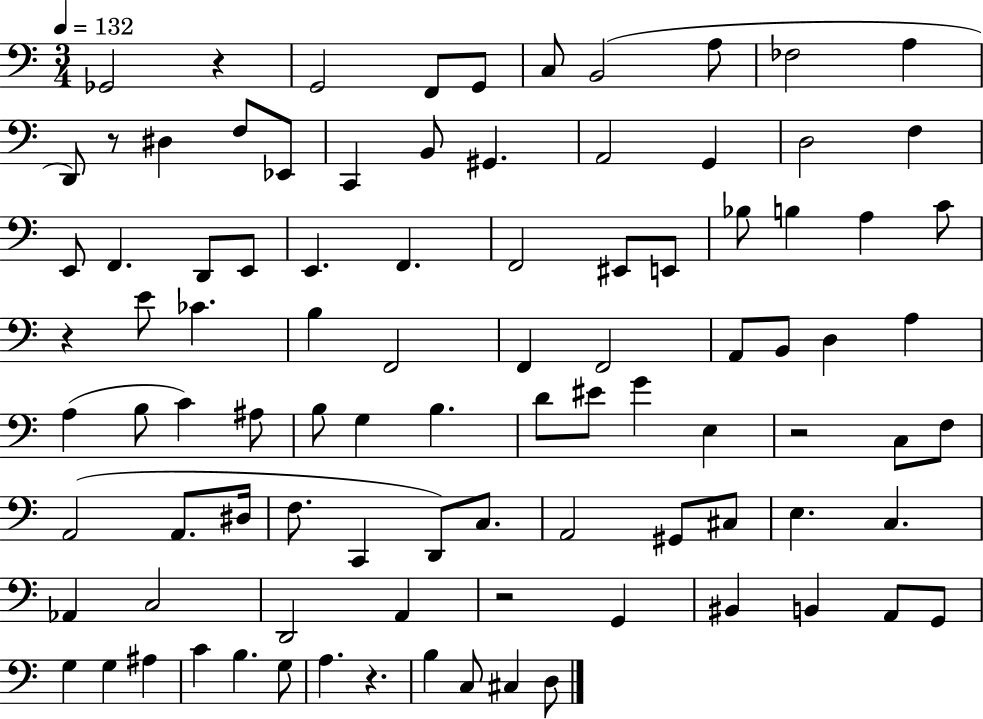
X:1
T:
M:3/4
L:1/8
Q:1/4=132
K:C clef=bass
_G,,4 z2 | G,,4 F,, G,, | C, (B,,4 A, | _F,4 A,2 |
D,,) z ^D,2 F, _E,, | C,,2 B,, ^G,,3 | A,,4 G,,2 | D,4 F,2 |
E,, F,,3 D,, E,, | E,,3 F,,3 | F,,4 ^E,, =E,, | _B, =B,2 A,2 C |
z2 E _C3 | B,2 F,,4 | F,,2 F,,4 | A,, B,, D,2 A,2 |
(A,2 B, C2) ^A, | B, G,2 B,3 | D ^E G2 =E,2 | z4 C, F, |
(A,,4 A,,3/2 ^D,/2 | F,3/2 C,,2 D,,) C,3/2 | A,,4 ^G,, ^C, | E,3 C,3 |
_A,,2 C,4 | D,,4 A,,2 | z4 G,,2 | ^B,,2 =B,,2 A,, G,, |
G,2 G,2 ^A,2 | C2 B,3 G, | A,3 z3 | B,2 C, ^C,2 D, |]